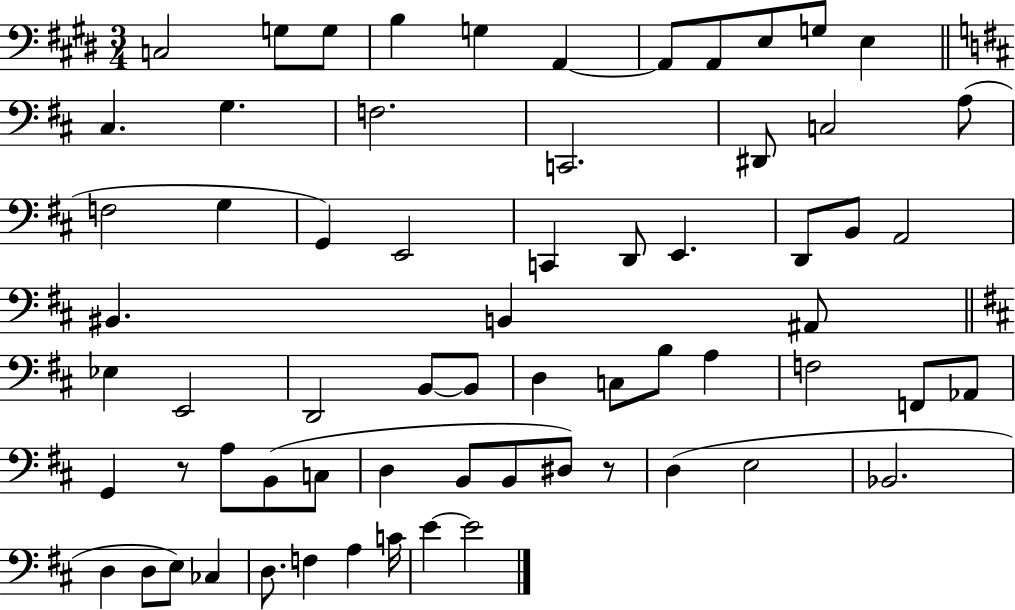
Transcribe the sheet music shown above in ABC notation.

X:1
T:
M:3/4
L:1/8
K:E clef=bass
=C,4 =G, =G, | B,2 =G,2 A,,2- | A,, A,, E, =G, E,2 ||
K:D clef=bass
C,3 G,3 | =F,6 | =C,,6 | ^D,, =C,4 (A, |
=F,4 G,2 | G,,2) E,,4 | =C,,2 D,, E,,3 | D,, B,, A,,4 |
^B,,3 =B,,2 ^A,, ||
K:D clef=bass
_E,2 =E,,4 | D,,4 B,,- B,, | D,2 =C, B, A,2 | =F,4 =F,, _A,, |
G,,2 z A, (B,, =C, | D,2 B,, B,, ^D,) z | (D,2 E,4 | _B,,6 |
D,2 D, E,) _C,2 | D,3/2 =F,2 A,2 =C/2 | E2- E4 |]